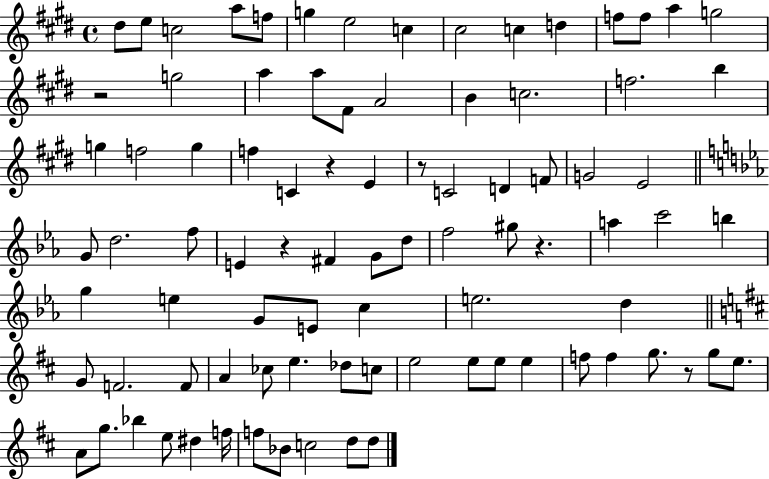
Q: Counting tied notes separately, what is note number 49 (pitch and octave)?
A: E5